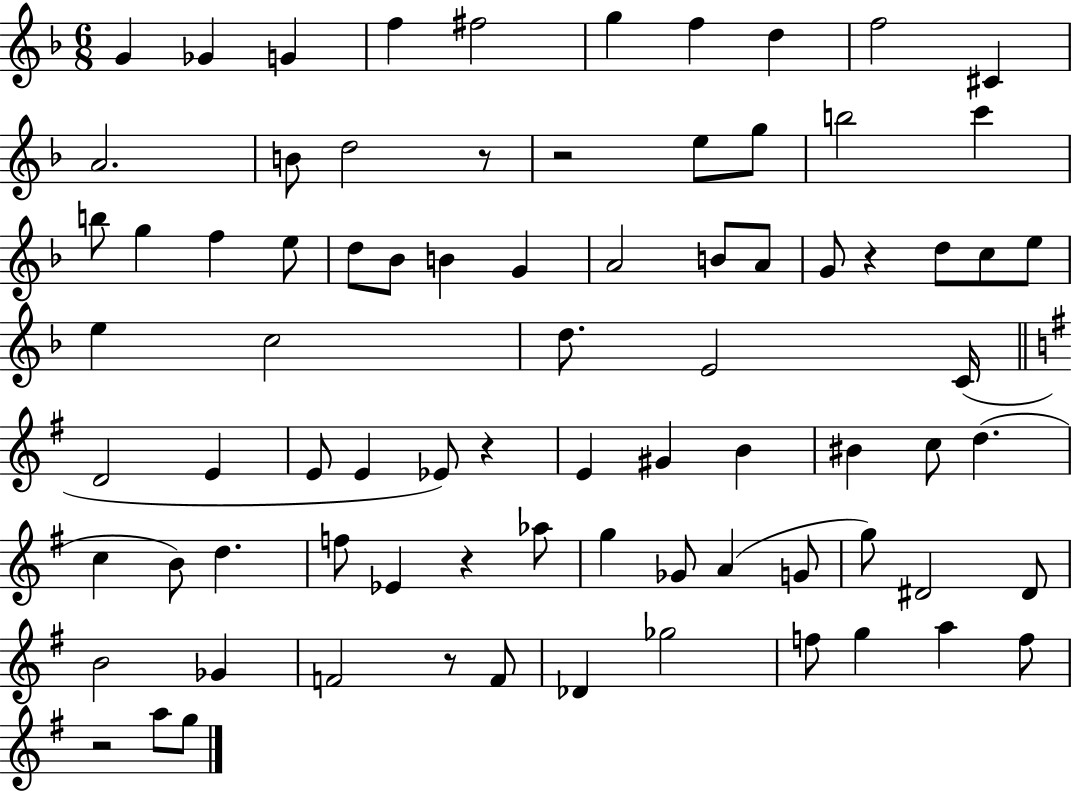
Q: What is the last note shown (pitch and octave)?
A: G5